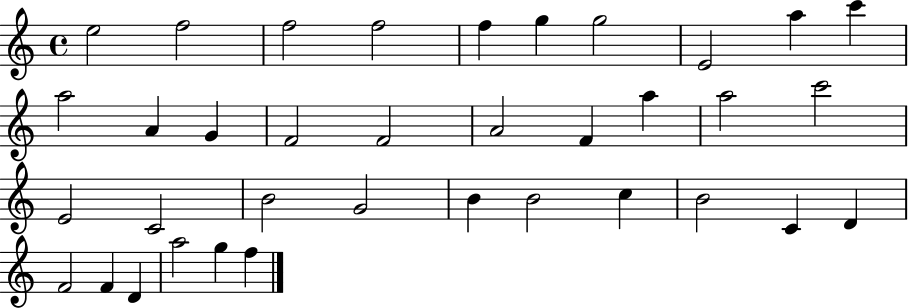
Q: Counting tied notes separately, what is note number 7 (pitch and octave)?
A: G5